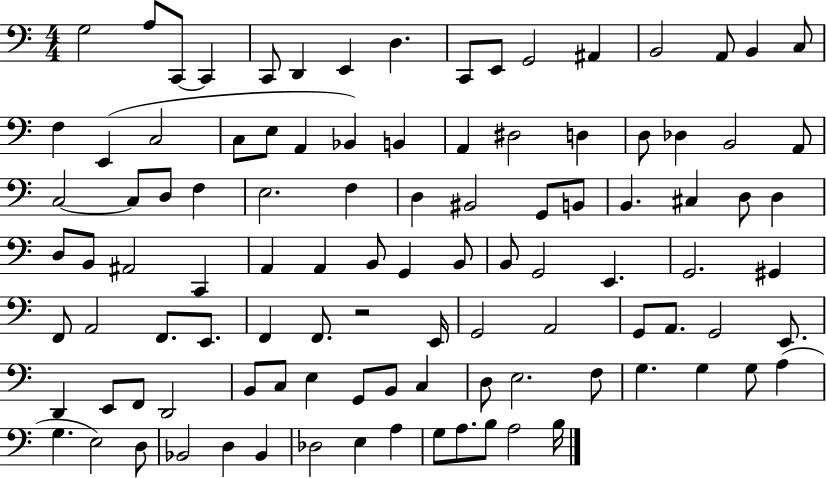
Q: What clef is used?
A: bass